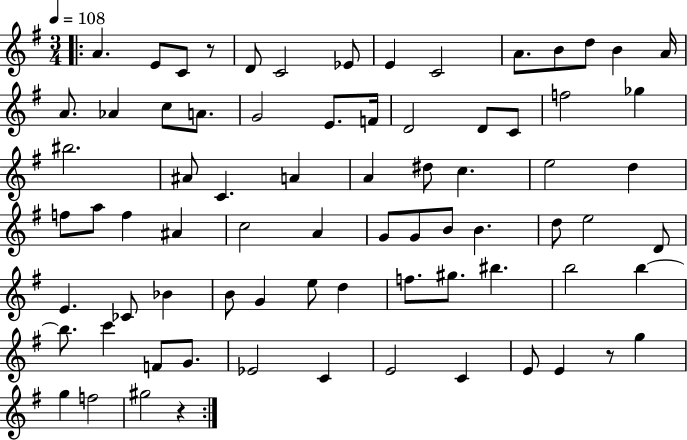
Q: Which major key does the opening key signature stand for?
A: G major